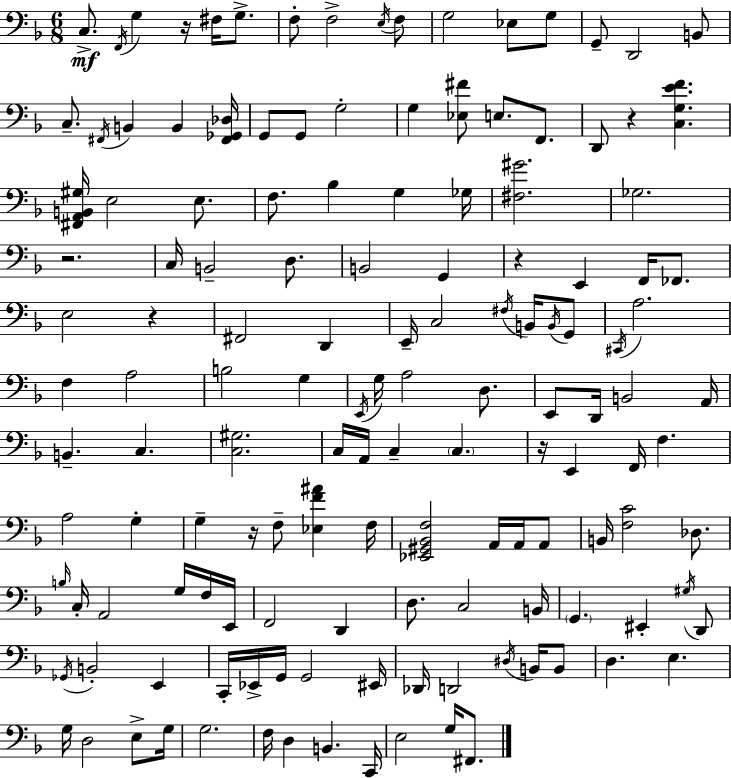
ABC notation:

X:1
T:
M:6/8
L:1/8
K:Dm clef=bass
!mf!!accent!C,3/2 {/F,,/2} G,2 z/2 ^F,/2 !accent!G,3/2 | .F, !accent!F,4 {/E,/2} F, | G,4 _E, G, | !tenuto!G,, D,,4 =B,, |
!tenuto!C,3/2 {/^F,,/2} =B,,2 =B,,2 [^F,,_G,,_D,]/2 | G,, G,, .G,4 | G,2 [_E,^F] =E,3/2 =F,,3/2 | D,, z2 [C,G,EF]3 |
[^F,,A,,=B,,^G,]/2 E,4 E,3/2 | F,3/2 B,2 G,2 _G,/2 | [^F,^G]6 | _G,6 |
z6 | C,/2 !tenuto!=B,,4 D,3/2 | =B,,4 G,,2 | z2 E,,2 F,,/2 _F,,3/2 |
E,4 z2 | ^F,,4 D,,2 | !tenuto!E,,/2 C,4 {/^F,/2} =B,,/2 {/=B,,/2} G,, | {/^C,,/2} A,6 |
F,2 A,4 | =B,4 G,2 | {/E,,/2} G,/2 A,4 D,3/2 | E,, D,,/2 =B,,4 A,,/2 |
!tenuto!=B,,3 C,3 | [C,^G,]6 | C,/2 A,,/2 !tenuto!C,2 C,3 | z/2 E,,2 F,,/2 F,3 |
A,4 .G,2 | !tenuto!G,2 z/2 !tenuto!F, [_E,F^A]2 F,/2 | [_E,,^G,,B,,F,]4 A,,/2 A,,/2 A,, | =B,,/2 [F,C]4 _D,3/2 |
{=B,/2} .C,/2 A,,4 G,/2 F,/2 E,,/2 | F,,4 D,,2 | D,3/2 C,4 =B,,/2 | G,,3 .^E,,2 {/^G,/2} D,, |
{/_G,,/2} .=B,,4 E,,2 | .C,,/2 !accent!_E,,/2 G,,/2 G,,4 ^E,,/2 | _D,,/2 =D,,4 {/^D,/2} =B,,/2 =B,, | D,3 E,3 |
G,/2 D,4 !accent!E, G,/2 | G,6 | F,/2 D,2 =B,,3 C,,/2 | E,4 G,/2 ^F,,3/2 |]